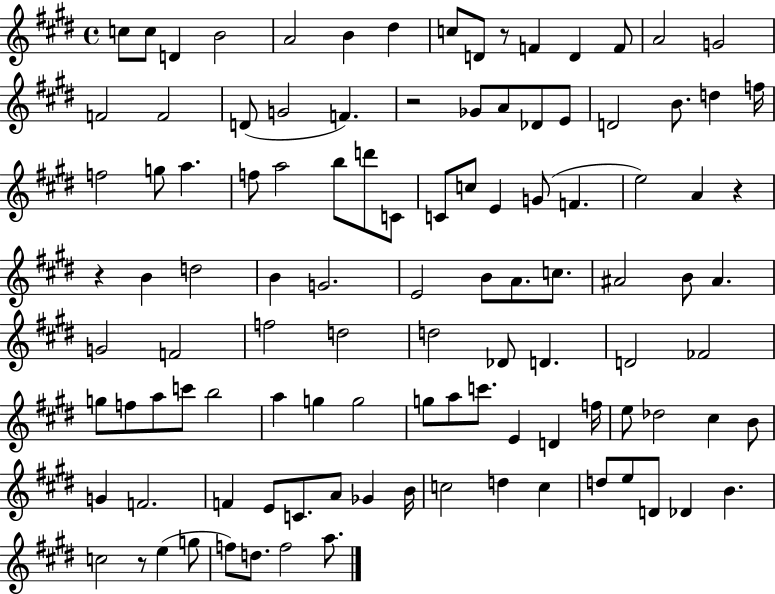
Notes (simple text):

C5/e C5/e D4/q B4/h A4/h B4/q D#5/q C5/e D4/e R/e F4/q D4/q F4/e A4/h G4/h F4/h F4/h D4/e G4/h F4/q. R/h Gb4/e A4/e Db4/e E4/e D4/h B4/e. D5/q F5/s F5/h G5/e A5/q. F5/e A5/h B5/e D6/e C4/e C4/e C5/e E4/q G4/e F4/q. E5/h A4/q R/q R/q B4/q D5/h B4/q G4/h. E4/h B4/e A4/e. C5/e. A#4/h B4/e A#4/q. G4/h F4/h F5/h D5/h D5/h Db4/e D4/q. D4/h Fb4/h G5/e F5/e A5/e C6/e B5/h A5/q G5/q G5/h G5/e A5/e C6/e. E4/q D4/q F5/s E5/e Db5/h C#5/q B4/e G4/q F4/h. F4/q E4/e C4/e. A4/e Gb4/q B4/s C5/h D5/q C5/q D5/e E5/e D4/e Db4/q B4/q. C5/h R/e E5/q G5/e F5/e D5/e. F5/h A5/e.